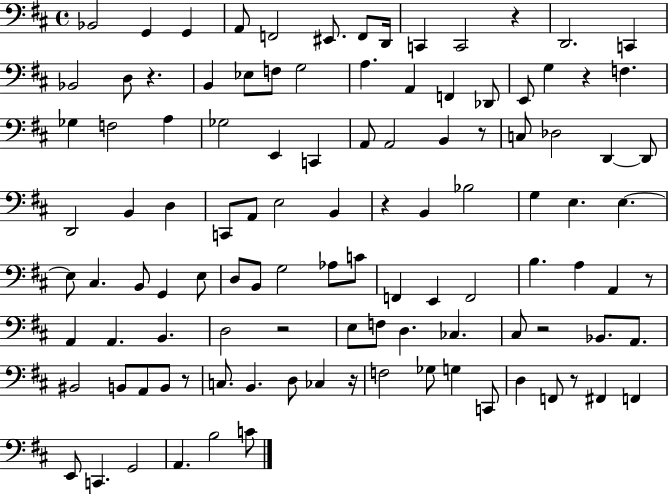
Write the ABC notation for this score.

X:1
T:
M:C
L:1/8
K:D clef=bass
_B,,4 G,,2 G,,2 | A,, =F,,4 ^E,,3/2 =F,, D,,/2 | =C,,2 =C,,4 z2 | D,,6 =C,,2 |
_B,,4 D, z3 | B,,2 _E, =F, G,4 | A,3 A,,2 =F,,2 _D,, | E,, G,2 z2 =F,3 |
_G,2 =F,4 A,2 | _G,4 E,,2 =C,,2 | A,, A,,4 B,,2 z | =C, _D,4 =D,,2- =D,, |
D,,4 B,,2 D,2 | =C,, A,, E,4 B,,2 | z2 B,,2 _B,4 | G,2 E,3 E,3- |
E, C,3 B,, G,,2 E, | D, B,, G,4 _A, =C | =F,,2 E,,2 =F,,4 | B,3 A,2 A,,2 z |
A,,2 A,,3 B,,3 | D,4 z4 | E, =F, D,3 _C,3 | C, z4 _B,,3/2 A,,3/2 |
^B,,4 =B,, A,, =B,, z | =C,3/2 B,,3 D, _C,2 z/2 | =F,4 _G, =G,2 =C,, | D,2 =F,, z ^F,,2 =F,,2 |
E,, =C,,3 G,,4 | A,,3 B,4 =C |]